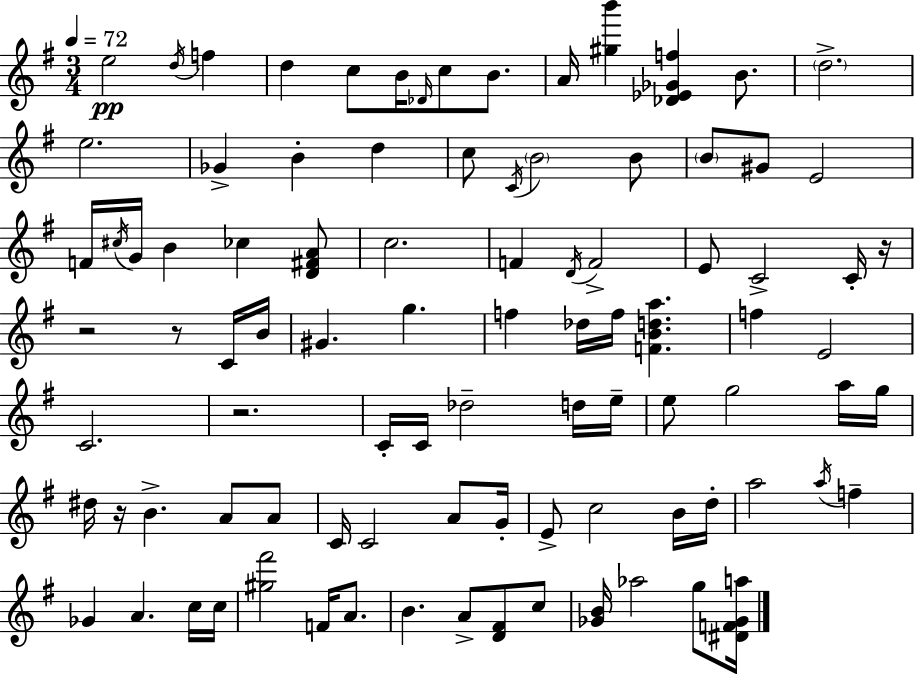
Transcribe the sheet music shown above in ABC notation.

X:1
T:
M:3/4
L:1/8
Q:1/4=72
K:Em
!pp!e4 {/d/2} =f2 | d2 c B/2 {_D/2} c B3/2 | A/2 [^gb']2 [_D_E_G=f]2 B3/2 | !accent!d6 |
e6 | !accent!_G2 .B2 d2 | c {/C/2} B4 B | B ^G E4 |
=F/2 {/^c/2} G/2 B2 _c2 [D^FA] | c6 | =F2 {/D/2} !accent!=F4 | E !accent!C4 .C/2 z/2 |
z4 z C/2 B/2 | ^G3 =g3 | =f2 _d/2 =f/2 [=FB=da]3 | =f2 E4 |
C6 | z6 | .C/2 C/2 !tenuto!_d4 =d/2 !tenuto!e/2 | e g4 a/2 g/2 |
^d/2 z/2 !accent!B3 A A | C/2 C4 A .G/2 | !accent!E c4 B/2 .d/2 | a4 {/a/2} !tenuto!=f2 |
_G2 A3 c/2 c/2 | [^gf']4 =F/2 A3/2 | B3 !accent!A [DF] c | [_GB]/2 _a4 =g [^D=F_G=a]/2 |]